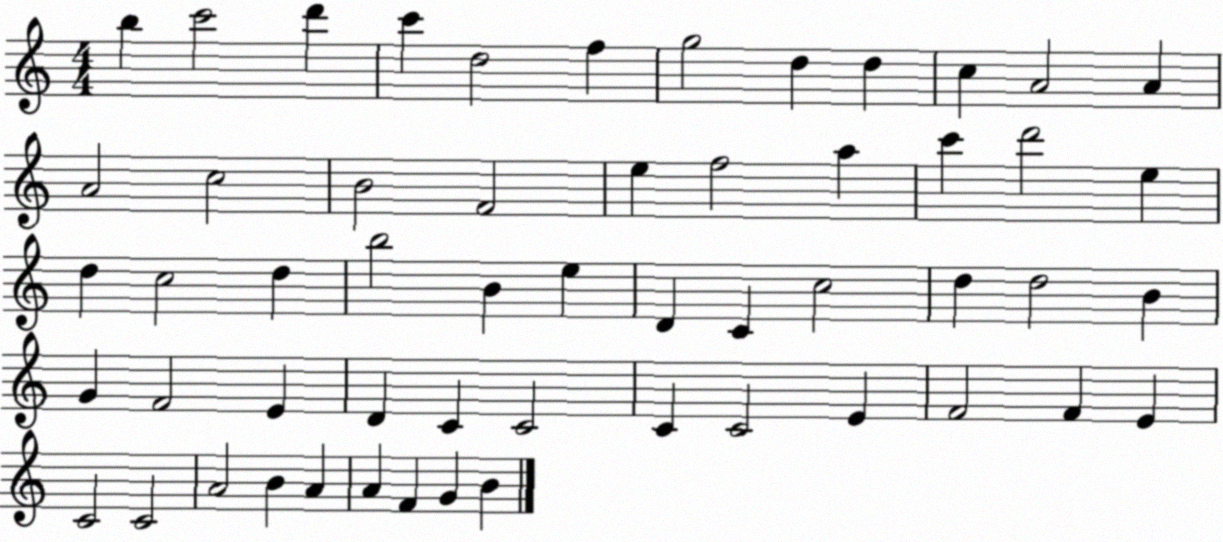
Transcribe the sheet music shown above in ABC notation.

X:1
T:
M:4/4
L:1/8
K:C
b2 c'4 d'2 | c'2 d4 f2 | g4 d2 d2 | c2 A4 A2 |
A4 c4 | B4 F4 | e2 f4 a2 | c'2 d'4 e2 |
d2 c4 d2 | b4 B2 e2 | D2 C2 c4 | d2 d4 B2 |
G2 F4 E2 | D2 C2 C4 | C2 C4 E2 | F4 F2 E2 |
C4 C4 | A4 B2 A2 | A2 F2 G2 B2 |]